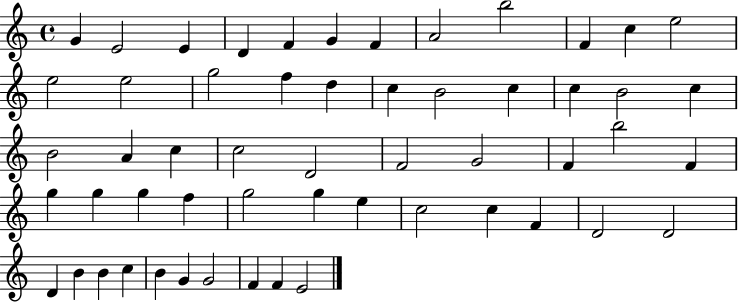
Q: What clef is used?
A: treble